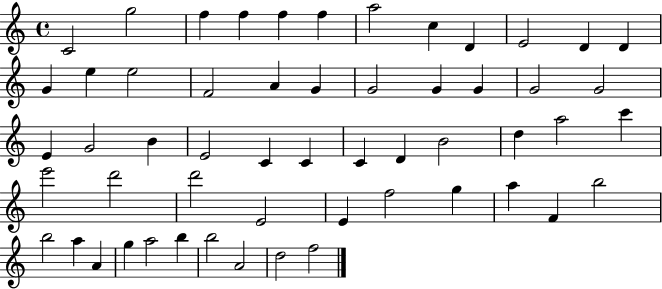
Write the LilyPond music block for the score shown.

{
  \clef treble
  \time 4/4
  \defaultTimeSignature
  \key c \major
  c'2 g''2 | f''4 f''4 f''4 f''4 | a''2 c''4 d'4 | e'2 d'4 d'4 | \break g'4 e''4 e''2 | f'2 a'4 g'4 | g'2 g'4 g'4 | g'2 g'2 | \break e'4 g'2 b'4 | e'2 c'4 c'4 | c'4 d'4 b'2 | d''4 a''2 c'''4 | \break e'''2 d'''2 | d'''2 e'2 | e'4 f''2 g''4 | a''4 f'4 b''2 | \break b''2 a''4 a'4 | g''4 a''2 b''4 | b''2 a'2 | d''2 f''2 | \break \bar "|."
}